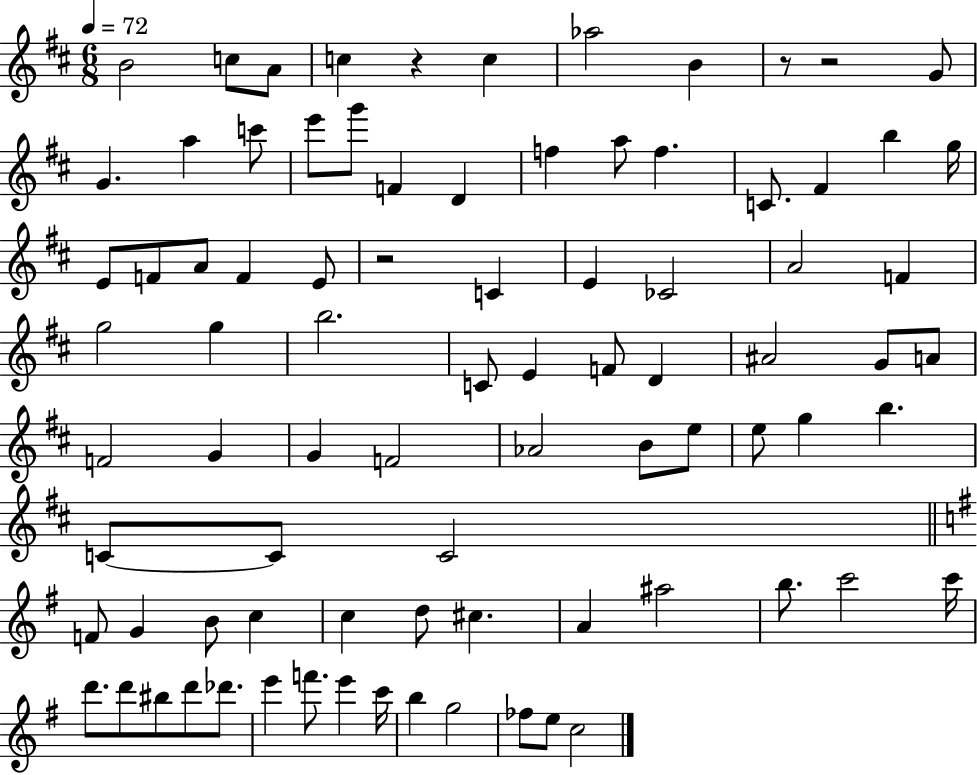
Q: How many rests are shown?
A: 4